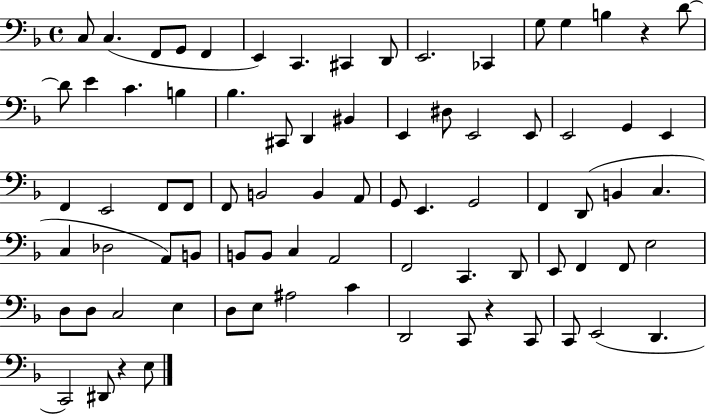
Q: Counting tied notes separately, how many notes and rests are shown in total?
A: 80